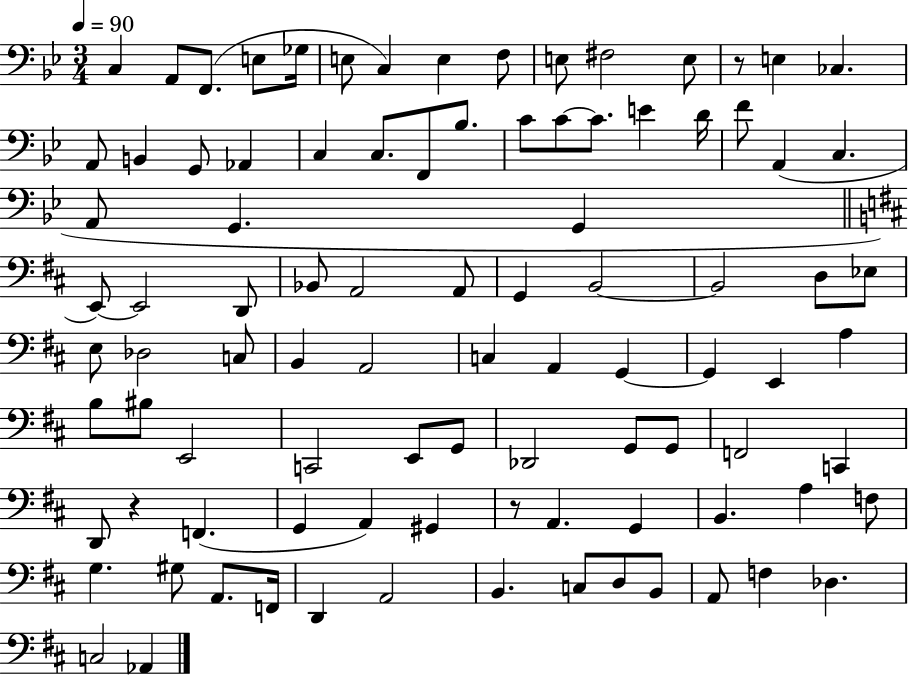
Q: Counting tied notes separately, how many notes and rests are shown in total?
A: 94